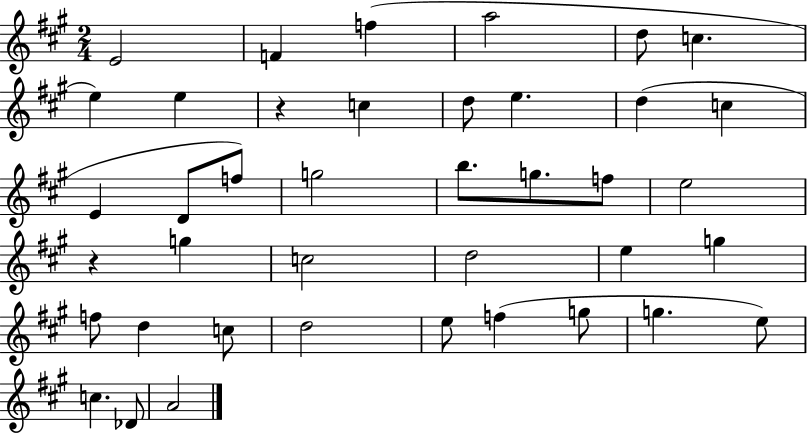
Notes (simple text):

E4/h F4/q F5/q A5/h D5/e C5/q. E5/q E5/q R/q C5/q D5/e E5/q. D5/q C5/q E4/q D4/e F5/e G5/h B5/e. G5/e. F5/e E5/h R/q G5/q C5/h D5/h E5/q G5/q F5/e D5/q C5/e D5/h E5/e F5/q G5/e G5/q. E5/e C5/q. Db4/e A4/h